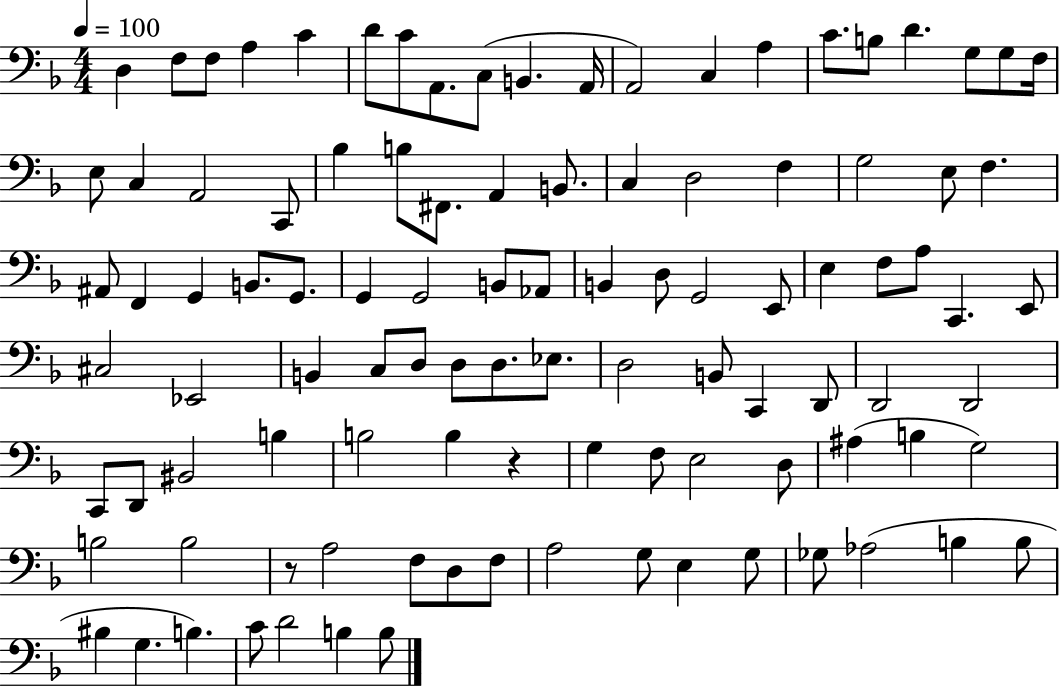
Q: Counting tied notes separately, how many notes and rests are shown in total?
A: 103